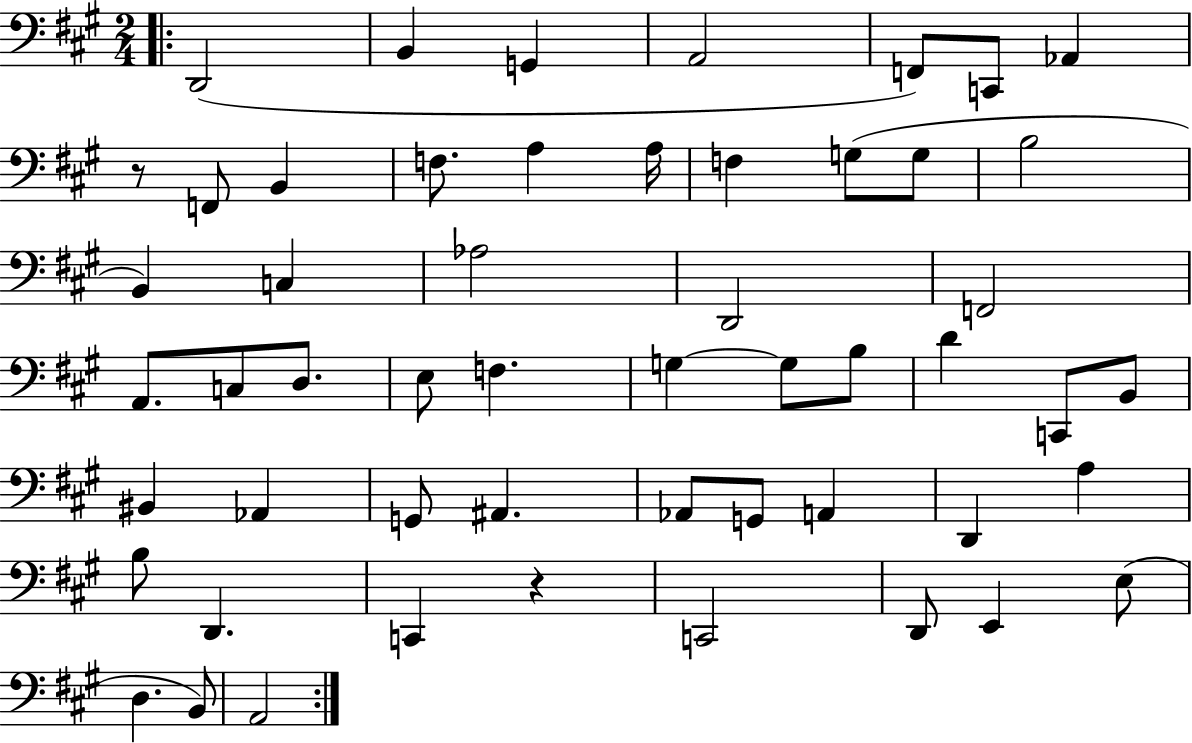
{
  \clef bass
  \numericTimeSignature
  \time 2/4
  \key a \major
  \repeat volta 2 { \bar ".|:" d,2( | b,4 g,4 | a,2 | f,8) c,8 aes,4 | \break r8 f,8 b,4 | f8. a4 a16 | f4 g8( g8 | b2 | \break b,4) c4 | aes2 | d,2 | f,2 | \break a,8. c8 d8. | e8 f4. | g4~ g8 b8 | d'4 c,8 b,8 | \break bis,4 aes,4 | g,8 ais,4. | aes,8 g,8 a,4 | d,4 a4 | \break b8 d,4. | c,4 r4 | c,2 | d,8 e,4 e8( | \break d4. b,8) | a,2 | }
}